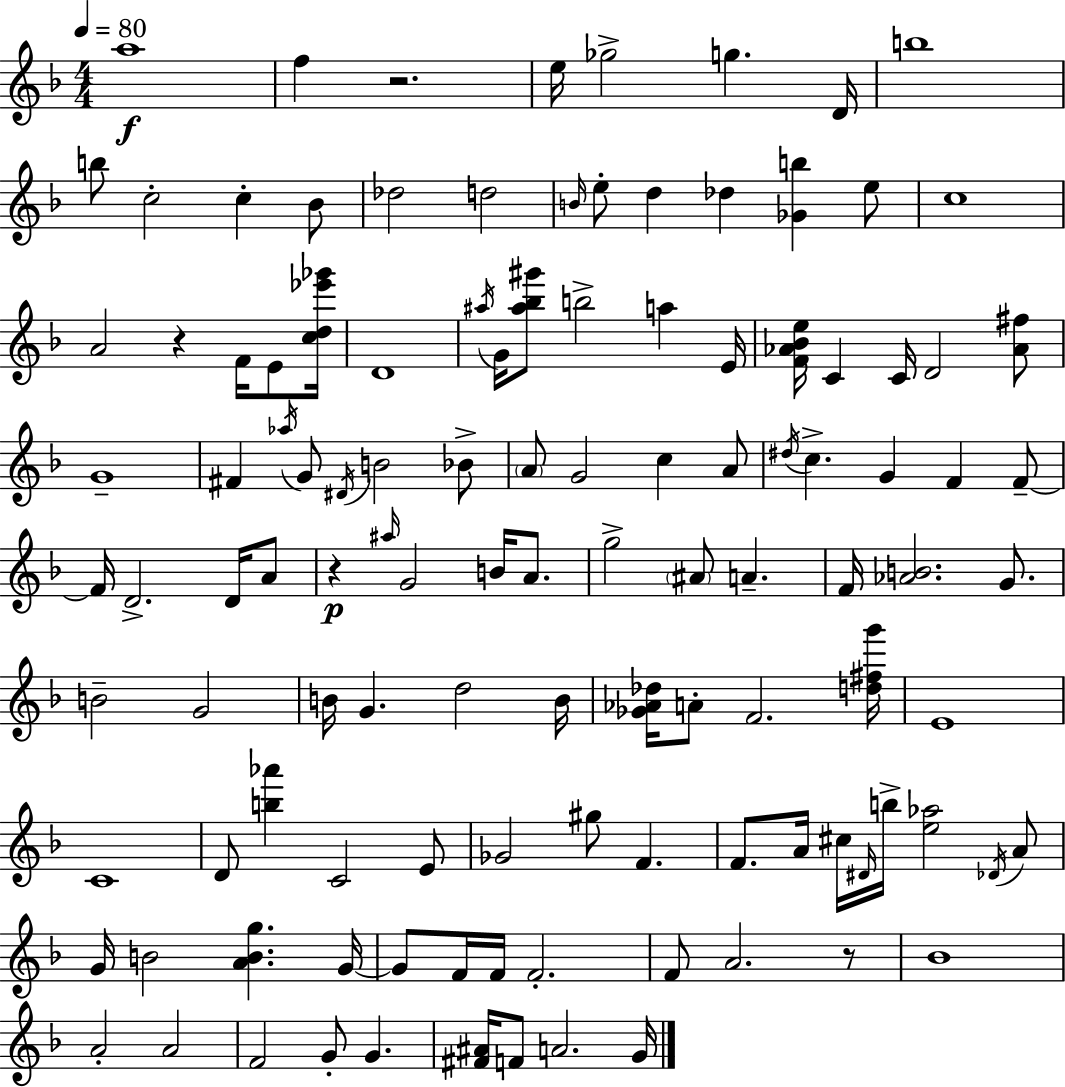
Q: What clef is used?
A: treble